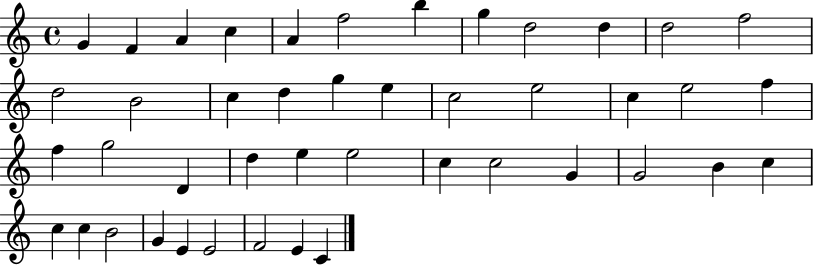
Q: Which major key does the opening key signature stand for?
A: C major